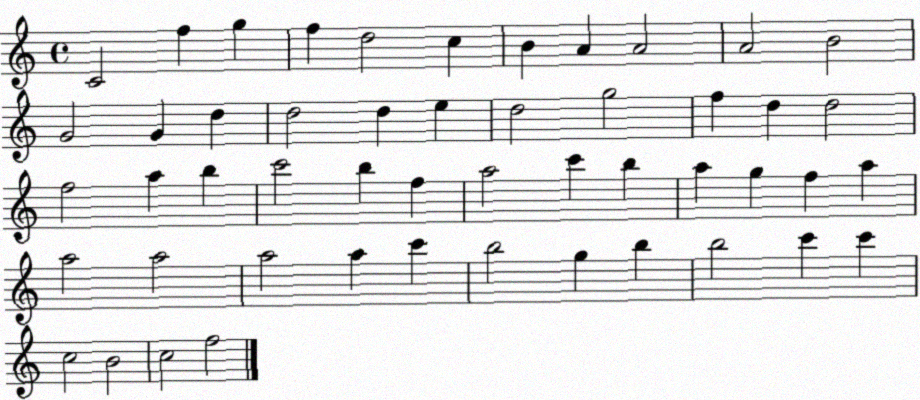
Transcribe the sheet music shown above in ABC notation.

X:1
T:
M:C
L:1/8
K:C
C4 f2 g2 | f2 d4 c2 | B2 A2 A4 | A4 B4 |
G4 G2 d2 | d4 d2 e2 | d4 g4 | f2 d2 d4 |
f4 a2 b2 | c'4 b2 f2 | a4 c'2 b2 | a2 g2 f2 a2 |
a4 a4 | a4 a2 c'2 | b4 g2 b2 | b4 c'2 c'2 |
c4 B4 | c4 f4 |]